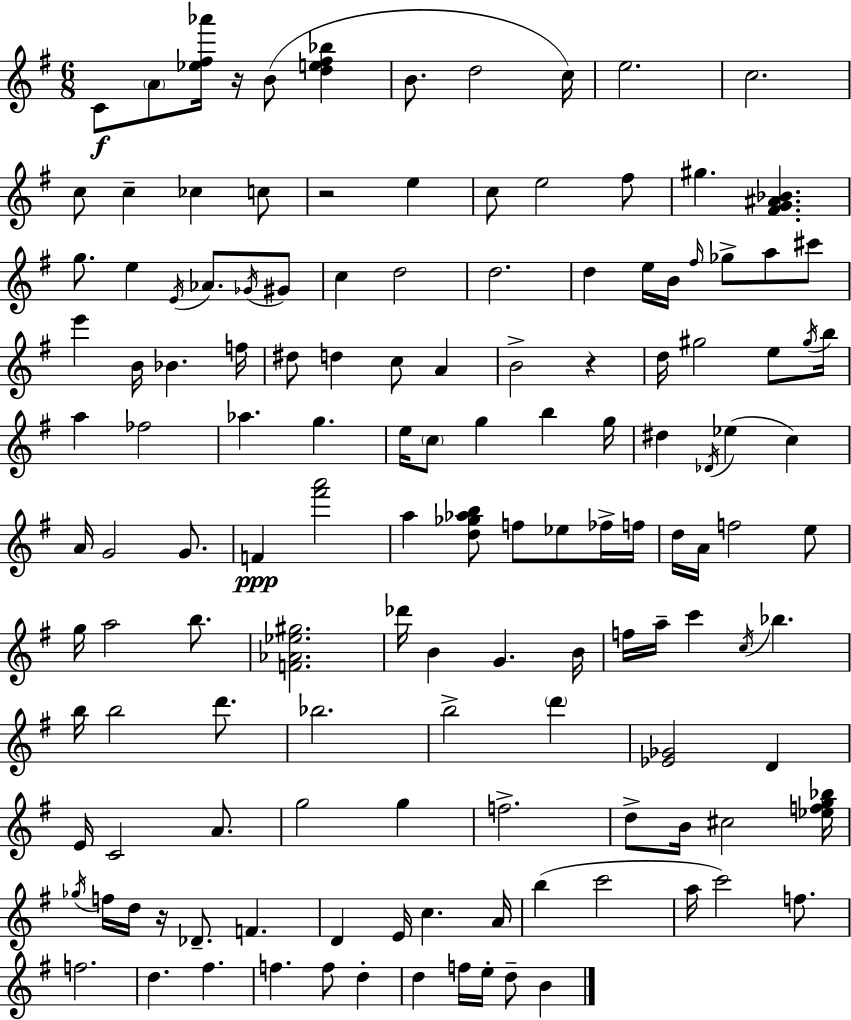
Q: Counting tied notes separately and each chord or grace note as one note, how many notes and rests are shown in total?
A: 138